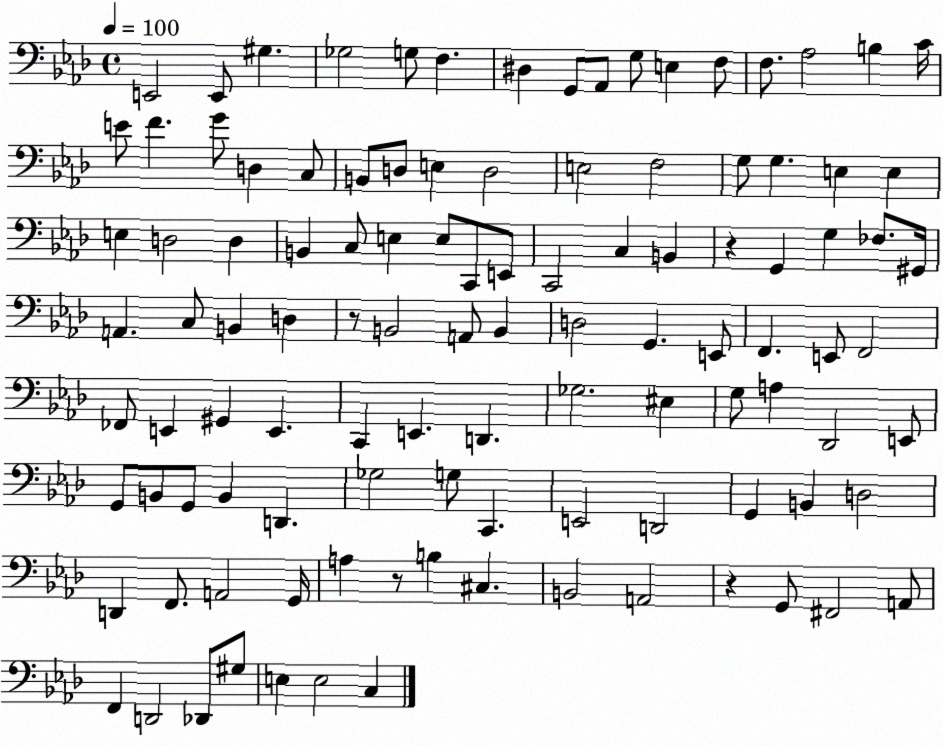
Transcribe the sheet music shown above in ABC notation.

X:1
T:
M:C
L:1/8
Q:1/4=100
K:Ab clef=bass
=E,,4 =E,, ^G,3 | _G,4 =G, F,3 | ^D,2 G,, A,, G, =E,2 F, | F,3/2 A,4 =B,2 C/2 |
=E F3 G =D,2 C, | =B,, =D, =E,2 =D,4 | =E,4 F,4 | G, G,3 =E,2 =E,2 |
=E,2 =D,4 =D,2 | =B,,2 C, =E,2 =E, C,, =E,, | C,,4 C,2 =B,,2 | z2 G,,2 G,2 _F,3/2 ^G,,/2 |
=A,,3 C, =B,,2 =D,2 | z =B,,4 =A,, =B,,2 | =D,4 G,,3 =E,, | F,,3 =E,, F,,4 |
_F,, =E,,2 ^G,,2 =E,,3 | C,,2 =E,,3 =D,,3 | _G,6 ^E,2 | G, =A,2 D,,4 =E,, |
G,, =B,, G,, =B,,2 =D,,3 | _G,4 =G, C,,3 | =E,,4 =D,,4 | G,,2 =B,,2 =D,4 |
=D,,2 F,,3/2 =A,,4 G,,/2 | =A,2 z =B,2 ^C,3 | =B,,4 =A,,4 | z2 G,, ^F,,4 =A,, |
F,,2 =D,,4 _D,, ^G, | =E,2 =E,4 C,2 |]